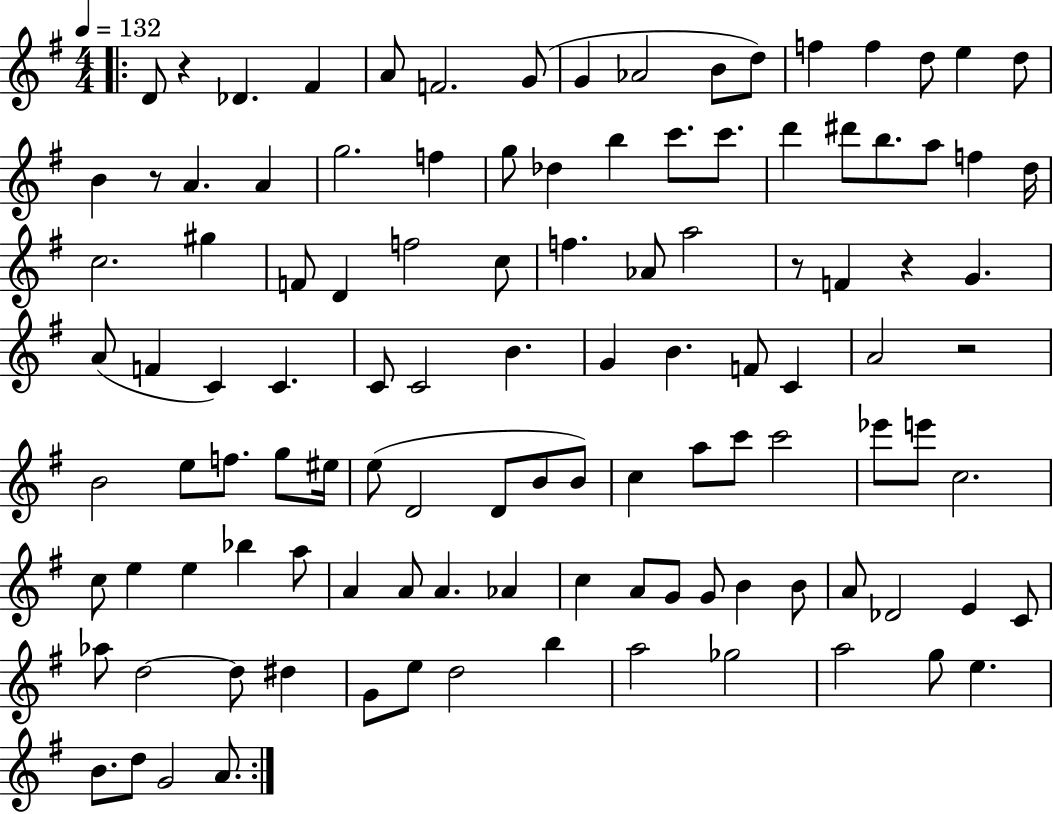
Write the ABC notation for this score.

X:1
T:
M:4/4
L:1/8
Q:1/4=132
K:G
|: D z2 _D3 F2 | A =F6 (G | G2 _A4 B d) | =f2 =f2 d e2 d |
B2 z A3 A2 | g6 =f2 | g _d2 b2 c'3/2 c'3/2 | d'2 ^d' b3/2 a =f2 =d/2 |
c6 ^g2 | =F D2 =f4 c | =f3 _A =a4 | z =F2 z2 G3 |
(A =F2 C2) C3 | C C4 B3 | G2 B3 =F C2 | A4 z4 |
B4 e =f3/2 g ^e/2 | (e D4 D B B) | c2 a c' c'4 | _e' =e' c6 |
c e2 e2 _b2 a | A2 A A3 _A2 | c2 A G G B2 B | A _D4 E2 C |
_a d4- d ^d2 | G e d4 b2 | a4 _g4 | a4 g e3 |
B3/2 d G4 A3/2 :|